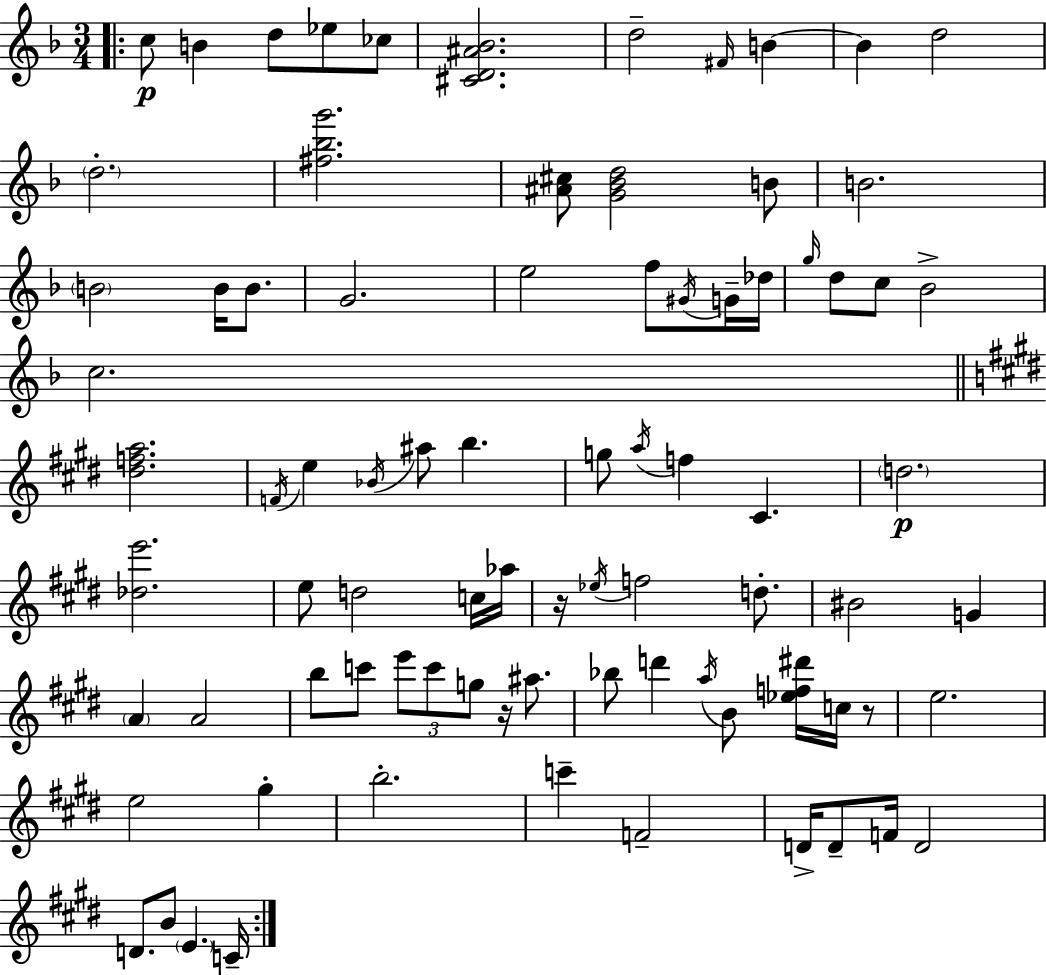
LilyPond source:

{
  \clef treble
  \numericTimeSignature
  \time 3/4
  \key d \minor
  \repeat volta 2 { \bar ".|:" c''8\p b'4 d''8 ees''8 ces''8 | <cis' d' ais' bes'>2. | d''2-- \grace { fis'16 } b'4~ | b'4 d''2 | \break \parenthesize d''2.-. | <fis'' bes'' g'''>2. | <ais' cis''>8 <g' bes' d''>2 b'8 | b'2. | \break \parenthesize b'2 b'16 b'8. | g'2. | e''2 f''8 \acciaccatura { gis'16 } g'16-- des''16 | \grace { g''16 } d''8 c''8 bes'2-> | \break c''2. | \bar "||" \break \key e \major <dis'' f'' a''>2. | \acciaccatura { f'16 } e''4 \acciaccatura { bes'16 } ais''8 b''4. | g''8 \acciaccatura { a''16 } f''4 cis'4. | \parenthesize d''2.\p | \break <des'' e'''>2. | e''8 d''2 c''16 aes''16 | r16 \acciaccatura { ees''16 } f''2 d''8.-. | bis'2 g'4 | \break \parenthesize a'4 a'2 | b''8 c'''8 \tuplet 3/2 { e'''8 c'''8 g''8 } r16 ais''8. | bes''8 d'''4 \acciaccatura { a''16 } b'8 <ees'' f'' dis'''>16 c''16 r8 | e''2. | \break e''2 gis''4-. | b''2.-. | c'''4-- f'2-- | d'16-> d'8-- f'16 d'2 | \break d'8. b'8 \parenthesize e'4. c'16-- | }
}